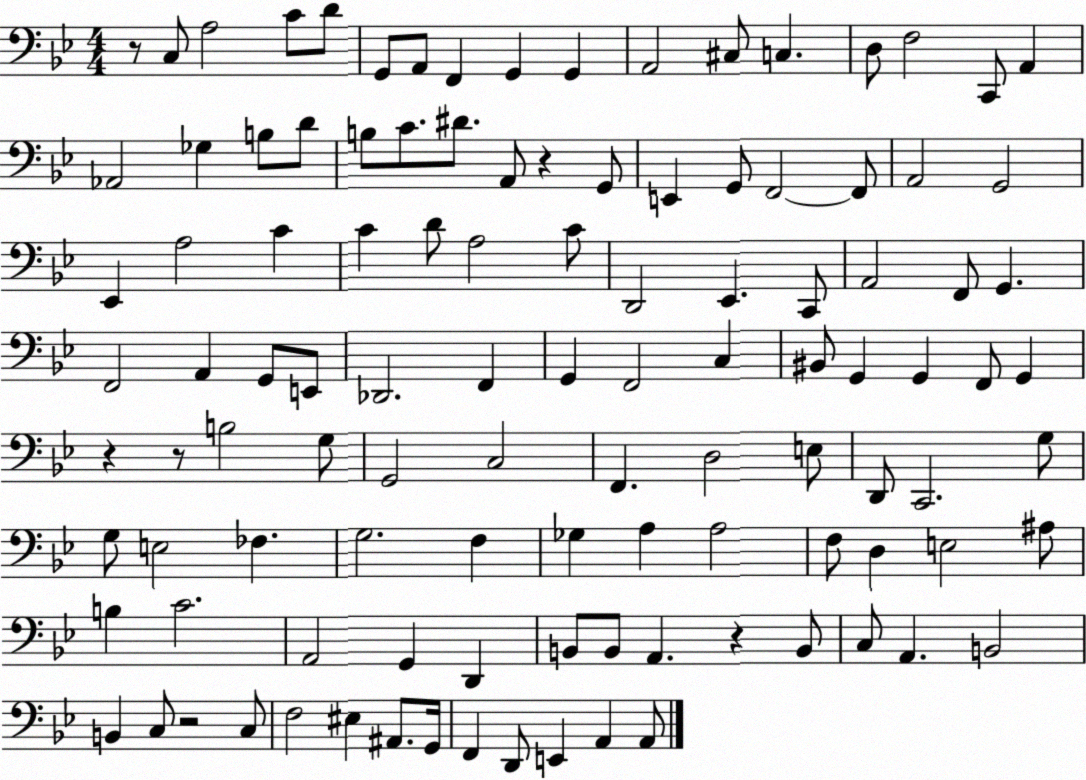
X:1
T:
M:4/4
L:1/8
K:Bb clef=bass
z C, A,4 C D | G,, A,, F,,2 G,,2 G,,2 | A,,4 ^C, =C,3 | D, F,4 C,, A,,2 |
_A,,4 _G,2 =B, D | =B, C3/2 ^D3/2 A,, z2 G,, | =E,,2 G,, F,,4- F,, | A,,4 G,,4 |
E,,2 A,4 C2 | C2 D A,4 C | D,,4 E,,3 C,, | A,,4 F,, G,,3 |
F,,4 A,,2 G,, =E,, | _D,,6 F,,2 | G,,2 F,,4 C,2 | ^B,, G,,2 G,,2 F,, G,,2 |
z2 z =B,4 G, | G,,4 C,4 | F,,3 D,4 =E, | D,, C,,6 G, |
G, =E,4 _F,3 | G,6 F,2 | _G,2 A,2 A,4 | F, D,2 =E,4 ^A, |
=B,2 C6 | A,,4 G,,2 D,,2 | =B,, =B,, A,,3 z2 =B,, | C, A,,3 =B,,4 |
=B,,2 C, z4 C, | F,4 ^E,2 ^A,,3/2 G,,/2 | F,,2 D,, =E,,2 A,,2 A,, |]